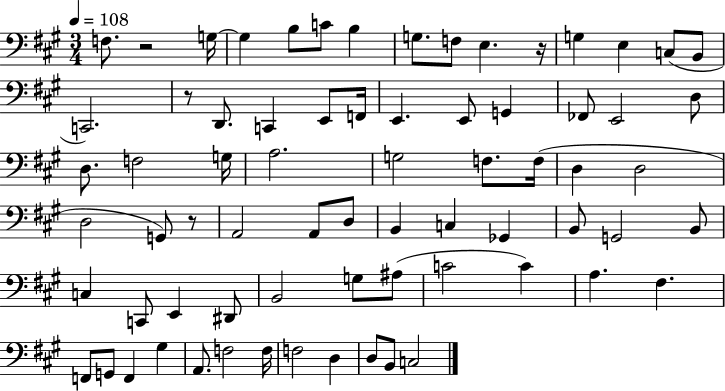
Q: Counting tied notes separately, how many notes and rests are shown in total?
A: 71